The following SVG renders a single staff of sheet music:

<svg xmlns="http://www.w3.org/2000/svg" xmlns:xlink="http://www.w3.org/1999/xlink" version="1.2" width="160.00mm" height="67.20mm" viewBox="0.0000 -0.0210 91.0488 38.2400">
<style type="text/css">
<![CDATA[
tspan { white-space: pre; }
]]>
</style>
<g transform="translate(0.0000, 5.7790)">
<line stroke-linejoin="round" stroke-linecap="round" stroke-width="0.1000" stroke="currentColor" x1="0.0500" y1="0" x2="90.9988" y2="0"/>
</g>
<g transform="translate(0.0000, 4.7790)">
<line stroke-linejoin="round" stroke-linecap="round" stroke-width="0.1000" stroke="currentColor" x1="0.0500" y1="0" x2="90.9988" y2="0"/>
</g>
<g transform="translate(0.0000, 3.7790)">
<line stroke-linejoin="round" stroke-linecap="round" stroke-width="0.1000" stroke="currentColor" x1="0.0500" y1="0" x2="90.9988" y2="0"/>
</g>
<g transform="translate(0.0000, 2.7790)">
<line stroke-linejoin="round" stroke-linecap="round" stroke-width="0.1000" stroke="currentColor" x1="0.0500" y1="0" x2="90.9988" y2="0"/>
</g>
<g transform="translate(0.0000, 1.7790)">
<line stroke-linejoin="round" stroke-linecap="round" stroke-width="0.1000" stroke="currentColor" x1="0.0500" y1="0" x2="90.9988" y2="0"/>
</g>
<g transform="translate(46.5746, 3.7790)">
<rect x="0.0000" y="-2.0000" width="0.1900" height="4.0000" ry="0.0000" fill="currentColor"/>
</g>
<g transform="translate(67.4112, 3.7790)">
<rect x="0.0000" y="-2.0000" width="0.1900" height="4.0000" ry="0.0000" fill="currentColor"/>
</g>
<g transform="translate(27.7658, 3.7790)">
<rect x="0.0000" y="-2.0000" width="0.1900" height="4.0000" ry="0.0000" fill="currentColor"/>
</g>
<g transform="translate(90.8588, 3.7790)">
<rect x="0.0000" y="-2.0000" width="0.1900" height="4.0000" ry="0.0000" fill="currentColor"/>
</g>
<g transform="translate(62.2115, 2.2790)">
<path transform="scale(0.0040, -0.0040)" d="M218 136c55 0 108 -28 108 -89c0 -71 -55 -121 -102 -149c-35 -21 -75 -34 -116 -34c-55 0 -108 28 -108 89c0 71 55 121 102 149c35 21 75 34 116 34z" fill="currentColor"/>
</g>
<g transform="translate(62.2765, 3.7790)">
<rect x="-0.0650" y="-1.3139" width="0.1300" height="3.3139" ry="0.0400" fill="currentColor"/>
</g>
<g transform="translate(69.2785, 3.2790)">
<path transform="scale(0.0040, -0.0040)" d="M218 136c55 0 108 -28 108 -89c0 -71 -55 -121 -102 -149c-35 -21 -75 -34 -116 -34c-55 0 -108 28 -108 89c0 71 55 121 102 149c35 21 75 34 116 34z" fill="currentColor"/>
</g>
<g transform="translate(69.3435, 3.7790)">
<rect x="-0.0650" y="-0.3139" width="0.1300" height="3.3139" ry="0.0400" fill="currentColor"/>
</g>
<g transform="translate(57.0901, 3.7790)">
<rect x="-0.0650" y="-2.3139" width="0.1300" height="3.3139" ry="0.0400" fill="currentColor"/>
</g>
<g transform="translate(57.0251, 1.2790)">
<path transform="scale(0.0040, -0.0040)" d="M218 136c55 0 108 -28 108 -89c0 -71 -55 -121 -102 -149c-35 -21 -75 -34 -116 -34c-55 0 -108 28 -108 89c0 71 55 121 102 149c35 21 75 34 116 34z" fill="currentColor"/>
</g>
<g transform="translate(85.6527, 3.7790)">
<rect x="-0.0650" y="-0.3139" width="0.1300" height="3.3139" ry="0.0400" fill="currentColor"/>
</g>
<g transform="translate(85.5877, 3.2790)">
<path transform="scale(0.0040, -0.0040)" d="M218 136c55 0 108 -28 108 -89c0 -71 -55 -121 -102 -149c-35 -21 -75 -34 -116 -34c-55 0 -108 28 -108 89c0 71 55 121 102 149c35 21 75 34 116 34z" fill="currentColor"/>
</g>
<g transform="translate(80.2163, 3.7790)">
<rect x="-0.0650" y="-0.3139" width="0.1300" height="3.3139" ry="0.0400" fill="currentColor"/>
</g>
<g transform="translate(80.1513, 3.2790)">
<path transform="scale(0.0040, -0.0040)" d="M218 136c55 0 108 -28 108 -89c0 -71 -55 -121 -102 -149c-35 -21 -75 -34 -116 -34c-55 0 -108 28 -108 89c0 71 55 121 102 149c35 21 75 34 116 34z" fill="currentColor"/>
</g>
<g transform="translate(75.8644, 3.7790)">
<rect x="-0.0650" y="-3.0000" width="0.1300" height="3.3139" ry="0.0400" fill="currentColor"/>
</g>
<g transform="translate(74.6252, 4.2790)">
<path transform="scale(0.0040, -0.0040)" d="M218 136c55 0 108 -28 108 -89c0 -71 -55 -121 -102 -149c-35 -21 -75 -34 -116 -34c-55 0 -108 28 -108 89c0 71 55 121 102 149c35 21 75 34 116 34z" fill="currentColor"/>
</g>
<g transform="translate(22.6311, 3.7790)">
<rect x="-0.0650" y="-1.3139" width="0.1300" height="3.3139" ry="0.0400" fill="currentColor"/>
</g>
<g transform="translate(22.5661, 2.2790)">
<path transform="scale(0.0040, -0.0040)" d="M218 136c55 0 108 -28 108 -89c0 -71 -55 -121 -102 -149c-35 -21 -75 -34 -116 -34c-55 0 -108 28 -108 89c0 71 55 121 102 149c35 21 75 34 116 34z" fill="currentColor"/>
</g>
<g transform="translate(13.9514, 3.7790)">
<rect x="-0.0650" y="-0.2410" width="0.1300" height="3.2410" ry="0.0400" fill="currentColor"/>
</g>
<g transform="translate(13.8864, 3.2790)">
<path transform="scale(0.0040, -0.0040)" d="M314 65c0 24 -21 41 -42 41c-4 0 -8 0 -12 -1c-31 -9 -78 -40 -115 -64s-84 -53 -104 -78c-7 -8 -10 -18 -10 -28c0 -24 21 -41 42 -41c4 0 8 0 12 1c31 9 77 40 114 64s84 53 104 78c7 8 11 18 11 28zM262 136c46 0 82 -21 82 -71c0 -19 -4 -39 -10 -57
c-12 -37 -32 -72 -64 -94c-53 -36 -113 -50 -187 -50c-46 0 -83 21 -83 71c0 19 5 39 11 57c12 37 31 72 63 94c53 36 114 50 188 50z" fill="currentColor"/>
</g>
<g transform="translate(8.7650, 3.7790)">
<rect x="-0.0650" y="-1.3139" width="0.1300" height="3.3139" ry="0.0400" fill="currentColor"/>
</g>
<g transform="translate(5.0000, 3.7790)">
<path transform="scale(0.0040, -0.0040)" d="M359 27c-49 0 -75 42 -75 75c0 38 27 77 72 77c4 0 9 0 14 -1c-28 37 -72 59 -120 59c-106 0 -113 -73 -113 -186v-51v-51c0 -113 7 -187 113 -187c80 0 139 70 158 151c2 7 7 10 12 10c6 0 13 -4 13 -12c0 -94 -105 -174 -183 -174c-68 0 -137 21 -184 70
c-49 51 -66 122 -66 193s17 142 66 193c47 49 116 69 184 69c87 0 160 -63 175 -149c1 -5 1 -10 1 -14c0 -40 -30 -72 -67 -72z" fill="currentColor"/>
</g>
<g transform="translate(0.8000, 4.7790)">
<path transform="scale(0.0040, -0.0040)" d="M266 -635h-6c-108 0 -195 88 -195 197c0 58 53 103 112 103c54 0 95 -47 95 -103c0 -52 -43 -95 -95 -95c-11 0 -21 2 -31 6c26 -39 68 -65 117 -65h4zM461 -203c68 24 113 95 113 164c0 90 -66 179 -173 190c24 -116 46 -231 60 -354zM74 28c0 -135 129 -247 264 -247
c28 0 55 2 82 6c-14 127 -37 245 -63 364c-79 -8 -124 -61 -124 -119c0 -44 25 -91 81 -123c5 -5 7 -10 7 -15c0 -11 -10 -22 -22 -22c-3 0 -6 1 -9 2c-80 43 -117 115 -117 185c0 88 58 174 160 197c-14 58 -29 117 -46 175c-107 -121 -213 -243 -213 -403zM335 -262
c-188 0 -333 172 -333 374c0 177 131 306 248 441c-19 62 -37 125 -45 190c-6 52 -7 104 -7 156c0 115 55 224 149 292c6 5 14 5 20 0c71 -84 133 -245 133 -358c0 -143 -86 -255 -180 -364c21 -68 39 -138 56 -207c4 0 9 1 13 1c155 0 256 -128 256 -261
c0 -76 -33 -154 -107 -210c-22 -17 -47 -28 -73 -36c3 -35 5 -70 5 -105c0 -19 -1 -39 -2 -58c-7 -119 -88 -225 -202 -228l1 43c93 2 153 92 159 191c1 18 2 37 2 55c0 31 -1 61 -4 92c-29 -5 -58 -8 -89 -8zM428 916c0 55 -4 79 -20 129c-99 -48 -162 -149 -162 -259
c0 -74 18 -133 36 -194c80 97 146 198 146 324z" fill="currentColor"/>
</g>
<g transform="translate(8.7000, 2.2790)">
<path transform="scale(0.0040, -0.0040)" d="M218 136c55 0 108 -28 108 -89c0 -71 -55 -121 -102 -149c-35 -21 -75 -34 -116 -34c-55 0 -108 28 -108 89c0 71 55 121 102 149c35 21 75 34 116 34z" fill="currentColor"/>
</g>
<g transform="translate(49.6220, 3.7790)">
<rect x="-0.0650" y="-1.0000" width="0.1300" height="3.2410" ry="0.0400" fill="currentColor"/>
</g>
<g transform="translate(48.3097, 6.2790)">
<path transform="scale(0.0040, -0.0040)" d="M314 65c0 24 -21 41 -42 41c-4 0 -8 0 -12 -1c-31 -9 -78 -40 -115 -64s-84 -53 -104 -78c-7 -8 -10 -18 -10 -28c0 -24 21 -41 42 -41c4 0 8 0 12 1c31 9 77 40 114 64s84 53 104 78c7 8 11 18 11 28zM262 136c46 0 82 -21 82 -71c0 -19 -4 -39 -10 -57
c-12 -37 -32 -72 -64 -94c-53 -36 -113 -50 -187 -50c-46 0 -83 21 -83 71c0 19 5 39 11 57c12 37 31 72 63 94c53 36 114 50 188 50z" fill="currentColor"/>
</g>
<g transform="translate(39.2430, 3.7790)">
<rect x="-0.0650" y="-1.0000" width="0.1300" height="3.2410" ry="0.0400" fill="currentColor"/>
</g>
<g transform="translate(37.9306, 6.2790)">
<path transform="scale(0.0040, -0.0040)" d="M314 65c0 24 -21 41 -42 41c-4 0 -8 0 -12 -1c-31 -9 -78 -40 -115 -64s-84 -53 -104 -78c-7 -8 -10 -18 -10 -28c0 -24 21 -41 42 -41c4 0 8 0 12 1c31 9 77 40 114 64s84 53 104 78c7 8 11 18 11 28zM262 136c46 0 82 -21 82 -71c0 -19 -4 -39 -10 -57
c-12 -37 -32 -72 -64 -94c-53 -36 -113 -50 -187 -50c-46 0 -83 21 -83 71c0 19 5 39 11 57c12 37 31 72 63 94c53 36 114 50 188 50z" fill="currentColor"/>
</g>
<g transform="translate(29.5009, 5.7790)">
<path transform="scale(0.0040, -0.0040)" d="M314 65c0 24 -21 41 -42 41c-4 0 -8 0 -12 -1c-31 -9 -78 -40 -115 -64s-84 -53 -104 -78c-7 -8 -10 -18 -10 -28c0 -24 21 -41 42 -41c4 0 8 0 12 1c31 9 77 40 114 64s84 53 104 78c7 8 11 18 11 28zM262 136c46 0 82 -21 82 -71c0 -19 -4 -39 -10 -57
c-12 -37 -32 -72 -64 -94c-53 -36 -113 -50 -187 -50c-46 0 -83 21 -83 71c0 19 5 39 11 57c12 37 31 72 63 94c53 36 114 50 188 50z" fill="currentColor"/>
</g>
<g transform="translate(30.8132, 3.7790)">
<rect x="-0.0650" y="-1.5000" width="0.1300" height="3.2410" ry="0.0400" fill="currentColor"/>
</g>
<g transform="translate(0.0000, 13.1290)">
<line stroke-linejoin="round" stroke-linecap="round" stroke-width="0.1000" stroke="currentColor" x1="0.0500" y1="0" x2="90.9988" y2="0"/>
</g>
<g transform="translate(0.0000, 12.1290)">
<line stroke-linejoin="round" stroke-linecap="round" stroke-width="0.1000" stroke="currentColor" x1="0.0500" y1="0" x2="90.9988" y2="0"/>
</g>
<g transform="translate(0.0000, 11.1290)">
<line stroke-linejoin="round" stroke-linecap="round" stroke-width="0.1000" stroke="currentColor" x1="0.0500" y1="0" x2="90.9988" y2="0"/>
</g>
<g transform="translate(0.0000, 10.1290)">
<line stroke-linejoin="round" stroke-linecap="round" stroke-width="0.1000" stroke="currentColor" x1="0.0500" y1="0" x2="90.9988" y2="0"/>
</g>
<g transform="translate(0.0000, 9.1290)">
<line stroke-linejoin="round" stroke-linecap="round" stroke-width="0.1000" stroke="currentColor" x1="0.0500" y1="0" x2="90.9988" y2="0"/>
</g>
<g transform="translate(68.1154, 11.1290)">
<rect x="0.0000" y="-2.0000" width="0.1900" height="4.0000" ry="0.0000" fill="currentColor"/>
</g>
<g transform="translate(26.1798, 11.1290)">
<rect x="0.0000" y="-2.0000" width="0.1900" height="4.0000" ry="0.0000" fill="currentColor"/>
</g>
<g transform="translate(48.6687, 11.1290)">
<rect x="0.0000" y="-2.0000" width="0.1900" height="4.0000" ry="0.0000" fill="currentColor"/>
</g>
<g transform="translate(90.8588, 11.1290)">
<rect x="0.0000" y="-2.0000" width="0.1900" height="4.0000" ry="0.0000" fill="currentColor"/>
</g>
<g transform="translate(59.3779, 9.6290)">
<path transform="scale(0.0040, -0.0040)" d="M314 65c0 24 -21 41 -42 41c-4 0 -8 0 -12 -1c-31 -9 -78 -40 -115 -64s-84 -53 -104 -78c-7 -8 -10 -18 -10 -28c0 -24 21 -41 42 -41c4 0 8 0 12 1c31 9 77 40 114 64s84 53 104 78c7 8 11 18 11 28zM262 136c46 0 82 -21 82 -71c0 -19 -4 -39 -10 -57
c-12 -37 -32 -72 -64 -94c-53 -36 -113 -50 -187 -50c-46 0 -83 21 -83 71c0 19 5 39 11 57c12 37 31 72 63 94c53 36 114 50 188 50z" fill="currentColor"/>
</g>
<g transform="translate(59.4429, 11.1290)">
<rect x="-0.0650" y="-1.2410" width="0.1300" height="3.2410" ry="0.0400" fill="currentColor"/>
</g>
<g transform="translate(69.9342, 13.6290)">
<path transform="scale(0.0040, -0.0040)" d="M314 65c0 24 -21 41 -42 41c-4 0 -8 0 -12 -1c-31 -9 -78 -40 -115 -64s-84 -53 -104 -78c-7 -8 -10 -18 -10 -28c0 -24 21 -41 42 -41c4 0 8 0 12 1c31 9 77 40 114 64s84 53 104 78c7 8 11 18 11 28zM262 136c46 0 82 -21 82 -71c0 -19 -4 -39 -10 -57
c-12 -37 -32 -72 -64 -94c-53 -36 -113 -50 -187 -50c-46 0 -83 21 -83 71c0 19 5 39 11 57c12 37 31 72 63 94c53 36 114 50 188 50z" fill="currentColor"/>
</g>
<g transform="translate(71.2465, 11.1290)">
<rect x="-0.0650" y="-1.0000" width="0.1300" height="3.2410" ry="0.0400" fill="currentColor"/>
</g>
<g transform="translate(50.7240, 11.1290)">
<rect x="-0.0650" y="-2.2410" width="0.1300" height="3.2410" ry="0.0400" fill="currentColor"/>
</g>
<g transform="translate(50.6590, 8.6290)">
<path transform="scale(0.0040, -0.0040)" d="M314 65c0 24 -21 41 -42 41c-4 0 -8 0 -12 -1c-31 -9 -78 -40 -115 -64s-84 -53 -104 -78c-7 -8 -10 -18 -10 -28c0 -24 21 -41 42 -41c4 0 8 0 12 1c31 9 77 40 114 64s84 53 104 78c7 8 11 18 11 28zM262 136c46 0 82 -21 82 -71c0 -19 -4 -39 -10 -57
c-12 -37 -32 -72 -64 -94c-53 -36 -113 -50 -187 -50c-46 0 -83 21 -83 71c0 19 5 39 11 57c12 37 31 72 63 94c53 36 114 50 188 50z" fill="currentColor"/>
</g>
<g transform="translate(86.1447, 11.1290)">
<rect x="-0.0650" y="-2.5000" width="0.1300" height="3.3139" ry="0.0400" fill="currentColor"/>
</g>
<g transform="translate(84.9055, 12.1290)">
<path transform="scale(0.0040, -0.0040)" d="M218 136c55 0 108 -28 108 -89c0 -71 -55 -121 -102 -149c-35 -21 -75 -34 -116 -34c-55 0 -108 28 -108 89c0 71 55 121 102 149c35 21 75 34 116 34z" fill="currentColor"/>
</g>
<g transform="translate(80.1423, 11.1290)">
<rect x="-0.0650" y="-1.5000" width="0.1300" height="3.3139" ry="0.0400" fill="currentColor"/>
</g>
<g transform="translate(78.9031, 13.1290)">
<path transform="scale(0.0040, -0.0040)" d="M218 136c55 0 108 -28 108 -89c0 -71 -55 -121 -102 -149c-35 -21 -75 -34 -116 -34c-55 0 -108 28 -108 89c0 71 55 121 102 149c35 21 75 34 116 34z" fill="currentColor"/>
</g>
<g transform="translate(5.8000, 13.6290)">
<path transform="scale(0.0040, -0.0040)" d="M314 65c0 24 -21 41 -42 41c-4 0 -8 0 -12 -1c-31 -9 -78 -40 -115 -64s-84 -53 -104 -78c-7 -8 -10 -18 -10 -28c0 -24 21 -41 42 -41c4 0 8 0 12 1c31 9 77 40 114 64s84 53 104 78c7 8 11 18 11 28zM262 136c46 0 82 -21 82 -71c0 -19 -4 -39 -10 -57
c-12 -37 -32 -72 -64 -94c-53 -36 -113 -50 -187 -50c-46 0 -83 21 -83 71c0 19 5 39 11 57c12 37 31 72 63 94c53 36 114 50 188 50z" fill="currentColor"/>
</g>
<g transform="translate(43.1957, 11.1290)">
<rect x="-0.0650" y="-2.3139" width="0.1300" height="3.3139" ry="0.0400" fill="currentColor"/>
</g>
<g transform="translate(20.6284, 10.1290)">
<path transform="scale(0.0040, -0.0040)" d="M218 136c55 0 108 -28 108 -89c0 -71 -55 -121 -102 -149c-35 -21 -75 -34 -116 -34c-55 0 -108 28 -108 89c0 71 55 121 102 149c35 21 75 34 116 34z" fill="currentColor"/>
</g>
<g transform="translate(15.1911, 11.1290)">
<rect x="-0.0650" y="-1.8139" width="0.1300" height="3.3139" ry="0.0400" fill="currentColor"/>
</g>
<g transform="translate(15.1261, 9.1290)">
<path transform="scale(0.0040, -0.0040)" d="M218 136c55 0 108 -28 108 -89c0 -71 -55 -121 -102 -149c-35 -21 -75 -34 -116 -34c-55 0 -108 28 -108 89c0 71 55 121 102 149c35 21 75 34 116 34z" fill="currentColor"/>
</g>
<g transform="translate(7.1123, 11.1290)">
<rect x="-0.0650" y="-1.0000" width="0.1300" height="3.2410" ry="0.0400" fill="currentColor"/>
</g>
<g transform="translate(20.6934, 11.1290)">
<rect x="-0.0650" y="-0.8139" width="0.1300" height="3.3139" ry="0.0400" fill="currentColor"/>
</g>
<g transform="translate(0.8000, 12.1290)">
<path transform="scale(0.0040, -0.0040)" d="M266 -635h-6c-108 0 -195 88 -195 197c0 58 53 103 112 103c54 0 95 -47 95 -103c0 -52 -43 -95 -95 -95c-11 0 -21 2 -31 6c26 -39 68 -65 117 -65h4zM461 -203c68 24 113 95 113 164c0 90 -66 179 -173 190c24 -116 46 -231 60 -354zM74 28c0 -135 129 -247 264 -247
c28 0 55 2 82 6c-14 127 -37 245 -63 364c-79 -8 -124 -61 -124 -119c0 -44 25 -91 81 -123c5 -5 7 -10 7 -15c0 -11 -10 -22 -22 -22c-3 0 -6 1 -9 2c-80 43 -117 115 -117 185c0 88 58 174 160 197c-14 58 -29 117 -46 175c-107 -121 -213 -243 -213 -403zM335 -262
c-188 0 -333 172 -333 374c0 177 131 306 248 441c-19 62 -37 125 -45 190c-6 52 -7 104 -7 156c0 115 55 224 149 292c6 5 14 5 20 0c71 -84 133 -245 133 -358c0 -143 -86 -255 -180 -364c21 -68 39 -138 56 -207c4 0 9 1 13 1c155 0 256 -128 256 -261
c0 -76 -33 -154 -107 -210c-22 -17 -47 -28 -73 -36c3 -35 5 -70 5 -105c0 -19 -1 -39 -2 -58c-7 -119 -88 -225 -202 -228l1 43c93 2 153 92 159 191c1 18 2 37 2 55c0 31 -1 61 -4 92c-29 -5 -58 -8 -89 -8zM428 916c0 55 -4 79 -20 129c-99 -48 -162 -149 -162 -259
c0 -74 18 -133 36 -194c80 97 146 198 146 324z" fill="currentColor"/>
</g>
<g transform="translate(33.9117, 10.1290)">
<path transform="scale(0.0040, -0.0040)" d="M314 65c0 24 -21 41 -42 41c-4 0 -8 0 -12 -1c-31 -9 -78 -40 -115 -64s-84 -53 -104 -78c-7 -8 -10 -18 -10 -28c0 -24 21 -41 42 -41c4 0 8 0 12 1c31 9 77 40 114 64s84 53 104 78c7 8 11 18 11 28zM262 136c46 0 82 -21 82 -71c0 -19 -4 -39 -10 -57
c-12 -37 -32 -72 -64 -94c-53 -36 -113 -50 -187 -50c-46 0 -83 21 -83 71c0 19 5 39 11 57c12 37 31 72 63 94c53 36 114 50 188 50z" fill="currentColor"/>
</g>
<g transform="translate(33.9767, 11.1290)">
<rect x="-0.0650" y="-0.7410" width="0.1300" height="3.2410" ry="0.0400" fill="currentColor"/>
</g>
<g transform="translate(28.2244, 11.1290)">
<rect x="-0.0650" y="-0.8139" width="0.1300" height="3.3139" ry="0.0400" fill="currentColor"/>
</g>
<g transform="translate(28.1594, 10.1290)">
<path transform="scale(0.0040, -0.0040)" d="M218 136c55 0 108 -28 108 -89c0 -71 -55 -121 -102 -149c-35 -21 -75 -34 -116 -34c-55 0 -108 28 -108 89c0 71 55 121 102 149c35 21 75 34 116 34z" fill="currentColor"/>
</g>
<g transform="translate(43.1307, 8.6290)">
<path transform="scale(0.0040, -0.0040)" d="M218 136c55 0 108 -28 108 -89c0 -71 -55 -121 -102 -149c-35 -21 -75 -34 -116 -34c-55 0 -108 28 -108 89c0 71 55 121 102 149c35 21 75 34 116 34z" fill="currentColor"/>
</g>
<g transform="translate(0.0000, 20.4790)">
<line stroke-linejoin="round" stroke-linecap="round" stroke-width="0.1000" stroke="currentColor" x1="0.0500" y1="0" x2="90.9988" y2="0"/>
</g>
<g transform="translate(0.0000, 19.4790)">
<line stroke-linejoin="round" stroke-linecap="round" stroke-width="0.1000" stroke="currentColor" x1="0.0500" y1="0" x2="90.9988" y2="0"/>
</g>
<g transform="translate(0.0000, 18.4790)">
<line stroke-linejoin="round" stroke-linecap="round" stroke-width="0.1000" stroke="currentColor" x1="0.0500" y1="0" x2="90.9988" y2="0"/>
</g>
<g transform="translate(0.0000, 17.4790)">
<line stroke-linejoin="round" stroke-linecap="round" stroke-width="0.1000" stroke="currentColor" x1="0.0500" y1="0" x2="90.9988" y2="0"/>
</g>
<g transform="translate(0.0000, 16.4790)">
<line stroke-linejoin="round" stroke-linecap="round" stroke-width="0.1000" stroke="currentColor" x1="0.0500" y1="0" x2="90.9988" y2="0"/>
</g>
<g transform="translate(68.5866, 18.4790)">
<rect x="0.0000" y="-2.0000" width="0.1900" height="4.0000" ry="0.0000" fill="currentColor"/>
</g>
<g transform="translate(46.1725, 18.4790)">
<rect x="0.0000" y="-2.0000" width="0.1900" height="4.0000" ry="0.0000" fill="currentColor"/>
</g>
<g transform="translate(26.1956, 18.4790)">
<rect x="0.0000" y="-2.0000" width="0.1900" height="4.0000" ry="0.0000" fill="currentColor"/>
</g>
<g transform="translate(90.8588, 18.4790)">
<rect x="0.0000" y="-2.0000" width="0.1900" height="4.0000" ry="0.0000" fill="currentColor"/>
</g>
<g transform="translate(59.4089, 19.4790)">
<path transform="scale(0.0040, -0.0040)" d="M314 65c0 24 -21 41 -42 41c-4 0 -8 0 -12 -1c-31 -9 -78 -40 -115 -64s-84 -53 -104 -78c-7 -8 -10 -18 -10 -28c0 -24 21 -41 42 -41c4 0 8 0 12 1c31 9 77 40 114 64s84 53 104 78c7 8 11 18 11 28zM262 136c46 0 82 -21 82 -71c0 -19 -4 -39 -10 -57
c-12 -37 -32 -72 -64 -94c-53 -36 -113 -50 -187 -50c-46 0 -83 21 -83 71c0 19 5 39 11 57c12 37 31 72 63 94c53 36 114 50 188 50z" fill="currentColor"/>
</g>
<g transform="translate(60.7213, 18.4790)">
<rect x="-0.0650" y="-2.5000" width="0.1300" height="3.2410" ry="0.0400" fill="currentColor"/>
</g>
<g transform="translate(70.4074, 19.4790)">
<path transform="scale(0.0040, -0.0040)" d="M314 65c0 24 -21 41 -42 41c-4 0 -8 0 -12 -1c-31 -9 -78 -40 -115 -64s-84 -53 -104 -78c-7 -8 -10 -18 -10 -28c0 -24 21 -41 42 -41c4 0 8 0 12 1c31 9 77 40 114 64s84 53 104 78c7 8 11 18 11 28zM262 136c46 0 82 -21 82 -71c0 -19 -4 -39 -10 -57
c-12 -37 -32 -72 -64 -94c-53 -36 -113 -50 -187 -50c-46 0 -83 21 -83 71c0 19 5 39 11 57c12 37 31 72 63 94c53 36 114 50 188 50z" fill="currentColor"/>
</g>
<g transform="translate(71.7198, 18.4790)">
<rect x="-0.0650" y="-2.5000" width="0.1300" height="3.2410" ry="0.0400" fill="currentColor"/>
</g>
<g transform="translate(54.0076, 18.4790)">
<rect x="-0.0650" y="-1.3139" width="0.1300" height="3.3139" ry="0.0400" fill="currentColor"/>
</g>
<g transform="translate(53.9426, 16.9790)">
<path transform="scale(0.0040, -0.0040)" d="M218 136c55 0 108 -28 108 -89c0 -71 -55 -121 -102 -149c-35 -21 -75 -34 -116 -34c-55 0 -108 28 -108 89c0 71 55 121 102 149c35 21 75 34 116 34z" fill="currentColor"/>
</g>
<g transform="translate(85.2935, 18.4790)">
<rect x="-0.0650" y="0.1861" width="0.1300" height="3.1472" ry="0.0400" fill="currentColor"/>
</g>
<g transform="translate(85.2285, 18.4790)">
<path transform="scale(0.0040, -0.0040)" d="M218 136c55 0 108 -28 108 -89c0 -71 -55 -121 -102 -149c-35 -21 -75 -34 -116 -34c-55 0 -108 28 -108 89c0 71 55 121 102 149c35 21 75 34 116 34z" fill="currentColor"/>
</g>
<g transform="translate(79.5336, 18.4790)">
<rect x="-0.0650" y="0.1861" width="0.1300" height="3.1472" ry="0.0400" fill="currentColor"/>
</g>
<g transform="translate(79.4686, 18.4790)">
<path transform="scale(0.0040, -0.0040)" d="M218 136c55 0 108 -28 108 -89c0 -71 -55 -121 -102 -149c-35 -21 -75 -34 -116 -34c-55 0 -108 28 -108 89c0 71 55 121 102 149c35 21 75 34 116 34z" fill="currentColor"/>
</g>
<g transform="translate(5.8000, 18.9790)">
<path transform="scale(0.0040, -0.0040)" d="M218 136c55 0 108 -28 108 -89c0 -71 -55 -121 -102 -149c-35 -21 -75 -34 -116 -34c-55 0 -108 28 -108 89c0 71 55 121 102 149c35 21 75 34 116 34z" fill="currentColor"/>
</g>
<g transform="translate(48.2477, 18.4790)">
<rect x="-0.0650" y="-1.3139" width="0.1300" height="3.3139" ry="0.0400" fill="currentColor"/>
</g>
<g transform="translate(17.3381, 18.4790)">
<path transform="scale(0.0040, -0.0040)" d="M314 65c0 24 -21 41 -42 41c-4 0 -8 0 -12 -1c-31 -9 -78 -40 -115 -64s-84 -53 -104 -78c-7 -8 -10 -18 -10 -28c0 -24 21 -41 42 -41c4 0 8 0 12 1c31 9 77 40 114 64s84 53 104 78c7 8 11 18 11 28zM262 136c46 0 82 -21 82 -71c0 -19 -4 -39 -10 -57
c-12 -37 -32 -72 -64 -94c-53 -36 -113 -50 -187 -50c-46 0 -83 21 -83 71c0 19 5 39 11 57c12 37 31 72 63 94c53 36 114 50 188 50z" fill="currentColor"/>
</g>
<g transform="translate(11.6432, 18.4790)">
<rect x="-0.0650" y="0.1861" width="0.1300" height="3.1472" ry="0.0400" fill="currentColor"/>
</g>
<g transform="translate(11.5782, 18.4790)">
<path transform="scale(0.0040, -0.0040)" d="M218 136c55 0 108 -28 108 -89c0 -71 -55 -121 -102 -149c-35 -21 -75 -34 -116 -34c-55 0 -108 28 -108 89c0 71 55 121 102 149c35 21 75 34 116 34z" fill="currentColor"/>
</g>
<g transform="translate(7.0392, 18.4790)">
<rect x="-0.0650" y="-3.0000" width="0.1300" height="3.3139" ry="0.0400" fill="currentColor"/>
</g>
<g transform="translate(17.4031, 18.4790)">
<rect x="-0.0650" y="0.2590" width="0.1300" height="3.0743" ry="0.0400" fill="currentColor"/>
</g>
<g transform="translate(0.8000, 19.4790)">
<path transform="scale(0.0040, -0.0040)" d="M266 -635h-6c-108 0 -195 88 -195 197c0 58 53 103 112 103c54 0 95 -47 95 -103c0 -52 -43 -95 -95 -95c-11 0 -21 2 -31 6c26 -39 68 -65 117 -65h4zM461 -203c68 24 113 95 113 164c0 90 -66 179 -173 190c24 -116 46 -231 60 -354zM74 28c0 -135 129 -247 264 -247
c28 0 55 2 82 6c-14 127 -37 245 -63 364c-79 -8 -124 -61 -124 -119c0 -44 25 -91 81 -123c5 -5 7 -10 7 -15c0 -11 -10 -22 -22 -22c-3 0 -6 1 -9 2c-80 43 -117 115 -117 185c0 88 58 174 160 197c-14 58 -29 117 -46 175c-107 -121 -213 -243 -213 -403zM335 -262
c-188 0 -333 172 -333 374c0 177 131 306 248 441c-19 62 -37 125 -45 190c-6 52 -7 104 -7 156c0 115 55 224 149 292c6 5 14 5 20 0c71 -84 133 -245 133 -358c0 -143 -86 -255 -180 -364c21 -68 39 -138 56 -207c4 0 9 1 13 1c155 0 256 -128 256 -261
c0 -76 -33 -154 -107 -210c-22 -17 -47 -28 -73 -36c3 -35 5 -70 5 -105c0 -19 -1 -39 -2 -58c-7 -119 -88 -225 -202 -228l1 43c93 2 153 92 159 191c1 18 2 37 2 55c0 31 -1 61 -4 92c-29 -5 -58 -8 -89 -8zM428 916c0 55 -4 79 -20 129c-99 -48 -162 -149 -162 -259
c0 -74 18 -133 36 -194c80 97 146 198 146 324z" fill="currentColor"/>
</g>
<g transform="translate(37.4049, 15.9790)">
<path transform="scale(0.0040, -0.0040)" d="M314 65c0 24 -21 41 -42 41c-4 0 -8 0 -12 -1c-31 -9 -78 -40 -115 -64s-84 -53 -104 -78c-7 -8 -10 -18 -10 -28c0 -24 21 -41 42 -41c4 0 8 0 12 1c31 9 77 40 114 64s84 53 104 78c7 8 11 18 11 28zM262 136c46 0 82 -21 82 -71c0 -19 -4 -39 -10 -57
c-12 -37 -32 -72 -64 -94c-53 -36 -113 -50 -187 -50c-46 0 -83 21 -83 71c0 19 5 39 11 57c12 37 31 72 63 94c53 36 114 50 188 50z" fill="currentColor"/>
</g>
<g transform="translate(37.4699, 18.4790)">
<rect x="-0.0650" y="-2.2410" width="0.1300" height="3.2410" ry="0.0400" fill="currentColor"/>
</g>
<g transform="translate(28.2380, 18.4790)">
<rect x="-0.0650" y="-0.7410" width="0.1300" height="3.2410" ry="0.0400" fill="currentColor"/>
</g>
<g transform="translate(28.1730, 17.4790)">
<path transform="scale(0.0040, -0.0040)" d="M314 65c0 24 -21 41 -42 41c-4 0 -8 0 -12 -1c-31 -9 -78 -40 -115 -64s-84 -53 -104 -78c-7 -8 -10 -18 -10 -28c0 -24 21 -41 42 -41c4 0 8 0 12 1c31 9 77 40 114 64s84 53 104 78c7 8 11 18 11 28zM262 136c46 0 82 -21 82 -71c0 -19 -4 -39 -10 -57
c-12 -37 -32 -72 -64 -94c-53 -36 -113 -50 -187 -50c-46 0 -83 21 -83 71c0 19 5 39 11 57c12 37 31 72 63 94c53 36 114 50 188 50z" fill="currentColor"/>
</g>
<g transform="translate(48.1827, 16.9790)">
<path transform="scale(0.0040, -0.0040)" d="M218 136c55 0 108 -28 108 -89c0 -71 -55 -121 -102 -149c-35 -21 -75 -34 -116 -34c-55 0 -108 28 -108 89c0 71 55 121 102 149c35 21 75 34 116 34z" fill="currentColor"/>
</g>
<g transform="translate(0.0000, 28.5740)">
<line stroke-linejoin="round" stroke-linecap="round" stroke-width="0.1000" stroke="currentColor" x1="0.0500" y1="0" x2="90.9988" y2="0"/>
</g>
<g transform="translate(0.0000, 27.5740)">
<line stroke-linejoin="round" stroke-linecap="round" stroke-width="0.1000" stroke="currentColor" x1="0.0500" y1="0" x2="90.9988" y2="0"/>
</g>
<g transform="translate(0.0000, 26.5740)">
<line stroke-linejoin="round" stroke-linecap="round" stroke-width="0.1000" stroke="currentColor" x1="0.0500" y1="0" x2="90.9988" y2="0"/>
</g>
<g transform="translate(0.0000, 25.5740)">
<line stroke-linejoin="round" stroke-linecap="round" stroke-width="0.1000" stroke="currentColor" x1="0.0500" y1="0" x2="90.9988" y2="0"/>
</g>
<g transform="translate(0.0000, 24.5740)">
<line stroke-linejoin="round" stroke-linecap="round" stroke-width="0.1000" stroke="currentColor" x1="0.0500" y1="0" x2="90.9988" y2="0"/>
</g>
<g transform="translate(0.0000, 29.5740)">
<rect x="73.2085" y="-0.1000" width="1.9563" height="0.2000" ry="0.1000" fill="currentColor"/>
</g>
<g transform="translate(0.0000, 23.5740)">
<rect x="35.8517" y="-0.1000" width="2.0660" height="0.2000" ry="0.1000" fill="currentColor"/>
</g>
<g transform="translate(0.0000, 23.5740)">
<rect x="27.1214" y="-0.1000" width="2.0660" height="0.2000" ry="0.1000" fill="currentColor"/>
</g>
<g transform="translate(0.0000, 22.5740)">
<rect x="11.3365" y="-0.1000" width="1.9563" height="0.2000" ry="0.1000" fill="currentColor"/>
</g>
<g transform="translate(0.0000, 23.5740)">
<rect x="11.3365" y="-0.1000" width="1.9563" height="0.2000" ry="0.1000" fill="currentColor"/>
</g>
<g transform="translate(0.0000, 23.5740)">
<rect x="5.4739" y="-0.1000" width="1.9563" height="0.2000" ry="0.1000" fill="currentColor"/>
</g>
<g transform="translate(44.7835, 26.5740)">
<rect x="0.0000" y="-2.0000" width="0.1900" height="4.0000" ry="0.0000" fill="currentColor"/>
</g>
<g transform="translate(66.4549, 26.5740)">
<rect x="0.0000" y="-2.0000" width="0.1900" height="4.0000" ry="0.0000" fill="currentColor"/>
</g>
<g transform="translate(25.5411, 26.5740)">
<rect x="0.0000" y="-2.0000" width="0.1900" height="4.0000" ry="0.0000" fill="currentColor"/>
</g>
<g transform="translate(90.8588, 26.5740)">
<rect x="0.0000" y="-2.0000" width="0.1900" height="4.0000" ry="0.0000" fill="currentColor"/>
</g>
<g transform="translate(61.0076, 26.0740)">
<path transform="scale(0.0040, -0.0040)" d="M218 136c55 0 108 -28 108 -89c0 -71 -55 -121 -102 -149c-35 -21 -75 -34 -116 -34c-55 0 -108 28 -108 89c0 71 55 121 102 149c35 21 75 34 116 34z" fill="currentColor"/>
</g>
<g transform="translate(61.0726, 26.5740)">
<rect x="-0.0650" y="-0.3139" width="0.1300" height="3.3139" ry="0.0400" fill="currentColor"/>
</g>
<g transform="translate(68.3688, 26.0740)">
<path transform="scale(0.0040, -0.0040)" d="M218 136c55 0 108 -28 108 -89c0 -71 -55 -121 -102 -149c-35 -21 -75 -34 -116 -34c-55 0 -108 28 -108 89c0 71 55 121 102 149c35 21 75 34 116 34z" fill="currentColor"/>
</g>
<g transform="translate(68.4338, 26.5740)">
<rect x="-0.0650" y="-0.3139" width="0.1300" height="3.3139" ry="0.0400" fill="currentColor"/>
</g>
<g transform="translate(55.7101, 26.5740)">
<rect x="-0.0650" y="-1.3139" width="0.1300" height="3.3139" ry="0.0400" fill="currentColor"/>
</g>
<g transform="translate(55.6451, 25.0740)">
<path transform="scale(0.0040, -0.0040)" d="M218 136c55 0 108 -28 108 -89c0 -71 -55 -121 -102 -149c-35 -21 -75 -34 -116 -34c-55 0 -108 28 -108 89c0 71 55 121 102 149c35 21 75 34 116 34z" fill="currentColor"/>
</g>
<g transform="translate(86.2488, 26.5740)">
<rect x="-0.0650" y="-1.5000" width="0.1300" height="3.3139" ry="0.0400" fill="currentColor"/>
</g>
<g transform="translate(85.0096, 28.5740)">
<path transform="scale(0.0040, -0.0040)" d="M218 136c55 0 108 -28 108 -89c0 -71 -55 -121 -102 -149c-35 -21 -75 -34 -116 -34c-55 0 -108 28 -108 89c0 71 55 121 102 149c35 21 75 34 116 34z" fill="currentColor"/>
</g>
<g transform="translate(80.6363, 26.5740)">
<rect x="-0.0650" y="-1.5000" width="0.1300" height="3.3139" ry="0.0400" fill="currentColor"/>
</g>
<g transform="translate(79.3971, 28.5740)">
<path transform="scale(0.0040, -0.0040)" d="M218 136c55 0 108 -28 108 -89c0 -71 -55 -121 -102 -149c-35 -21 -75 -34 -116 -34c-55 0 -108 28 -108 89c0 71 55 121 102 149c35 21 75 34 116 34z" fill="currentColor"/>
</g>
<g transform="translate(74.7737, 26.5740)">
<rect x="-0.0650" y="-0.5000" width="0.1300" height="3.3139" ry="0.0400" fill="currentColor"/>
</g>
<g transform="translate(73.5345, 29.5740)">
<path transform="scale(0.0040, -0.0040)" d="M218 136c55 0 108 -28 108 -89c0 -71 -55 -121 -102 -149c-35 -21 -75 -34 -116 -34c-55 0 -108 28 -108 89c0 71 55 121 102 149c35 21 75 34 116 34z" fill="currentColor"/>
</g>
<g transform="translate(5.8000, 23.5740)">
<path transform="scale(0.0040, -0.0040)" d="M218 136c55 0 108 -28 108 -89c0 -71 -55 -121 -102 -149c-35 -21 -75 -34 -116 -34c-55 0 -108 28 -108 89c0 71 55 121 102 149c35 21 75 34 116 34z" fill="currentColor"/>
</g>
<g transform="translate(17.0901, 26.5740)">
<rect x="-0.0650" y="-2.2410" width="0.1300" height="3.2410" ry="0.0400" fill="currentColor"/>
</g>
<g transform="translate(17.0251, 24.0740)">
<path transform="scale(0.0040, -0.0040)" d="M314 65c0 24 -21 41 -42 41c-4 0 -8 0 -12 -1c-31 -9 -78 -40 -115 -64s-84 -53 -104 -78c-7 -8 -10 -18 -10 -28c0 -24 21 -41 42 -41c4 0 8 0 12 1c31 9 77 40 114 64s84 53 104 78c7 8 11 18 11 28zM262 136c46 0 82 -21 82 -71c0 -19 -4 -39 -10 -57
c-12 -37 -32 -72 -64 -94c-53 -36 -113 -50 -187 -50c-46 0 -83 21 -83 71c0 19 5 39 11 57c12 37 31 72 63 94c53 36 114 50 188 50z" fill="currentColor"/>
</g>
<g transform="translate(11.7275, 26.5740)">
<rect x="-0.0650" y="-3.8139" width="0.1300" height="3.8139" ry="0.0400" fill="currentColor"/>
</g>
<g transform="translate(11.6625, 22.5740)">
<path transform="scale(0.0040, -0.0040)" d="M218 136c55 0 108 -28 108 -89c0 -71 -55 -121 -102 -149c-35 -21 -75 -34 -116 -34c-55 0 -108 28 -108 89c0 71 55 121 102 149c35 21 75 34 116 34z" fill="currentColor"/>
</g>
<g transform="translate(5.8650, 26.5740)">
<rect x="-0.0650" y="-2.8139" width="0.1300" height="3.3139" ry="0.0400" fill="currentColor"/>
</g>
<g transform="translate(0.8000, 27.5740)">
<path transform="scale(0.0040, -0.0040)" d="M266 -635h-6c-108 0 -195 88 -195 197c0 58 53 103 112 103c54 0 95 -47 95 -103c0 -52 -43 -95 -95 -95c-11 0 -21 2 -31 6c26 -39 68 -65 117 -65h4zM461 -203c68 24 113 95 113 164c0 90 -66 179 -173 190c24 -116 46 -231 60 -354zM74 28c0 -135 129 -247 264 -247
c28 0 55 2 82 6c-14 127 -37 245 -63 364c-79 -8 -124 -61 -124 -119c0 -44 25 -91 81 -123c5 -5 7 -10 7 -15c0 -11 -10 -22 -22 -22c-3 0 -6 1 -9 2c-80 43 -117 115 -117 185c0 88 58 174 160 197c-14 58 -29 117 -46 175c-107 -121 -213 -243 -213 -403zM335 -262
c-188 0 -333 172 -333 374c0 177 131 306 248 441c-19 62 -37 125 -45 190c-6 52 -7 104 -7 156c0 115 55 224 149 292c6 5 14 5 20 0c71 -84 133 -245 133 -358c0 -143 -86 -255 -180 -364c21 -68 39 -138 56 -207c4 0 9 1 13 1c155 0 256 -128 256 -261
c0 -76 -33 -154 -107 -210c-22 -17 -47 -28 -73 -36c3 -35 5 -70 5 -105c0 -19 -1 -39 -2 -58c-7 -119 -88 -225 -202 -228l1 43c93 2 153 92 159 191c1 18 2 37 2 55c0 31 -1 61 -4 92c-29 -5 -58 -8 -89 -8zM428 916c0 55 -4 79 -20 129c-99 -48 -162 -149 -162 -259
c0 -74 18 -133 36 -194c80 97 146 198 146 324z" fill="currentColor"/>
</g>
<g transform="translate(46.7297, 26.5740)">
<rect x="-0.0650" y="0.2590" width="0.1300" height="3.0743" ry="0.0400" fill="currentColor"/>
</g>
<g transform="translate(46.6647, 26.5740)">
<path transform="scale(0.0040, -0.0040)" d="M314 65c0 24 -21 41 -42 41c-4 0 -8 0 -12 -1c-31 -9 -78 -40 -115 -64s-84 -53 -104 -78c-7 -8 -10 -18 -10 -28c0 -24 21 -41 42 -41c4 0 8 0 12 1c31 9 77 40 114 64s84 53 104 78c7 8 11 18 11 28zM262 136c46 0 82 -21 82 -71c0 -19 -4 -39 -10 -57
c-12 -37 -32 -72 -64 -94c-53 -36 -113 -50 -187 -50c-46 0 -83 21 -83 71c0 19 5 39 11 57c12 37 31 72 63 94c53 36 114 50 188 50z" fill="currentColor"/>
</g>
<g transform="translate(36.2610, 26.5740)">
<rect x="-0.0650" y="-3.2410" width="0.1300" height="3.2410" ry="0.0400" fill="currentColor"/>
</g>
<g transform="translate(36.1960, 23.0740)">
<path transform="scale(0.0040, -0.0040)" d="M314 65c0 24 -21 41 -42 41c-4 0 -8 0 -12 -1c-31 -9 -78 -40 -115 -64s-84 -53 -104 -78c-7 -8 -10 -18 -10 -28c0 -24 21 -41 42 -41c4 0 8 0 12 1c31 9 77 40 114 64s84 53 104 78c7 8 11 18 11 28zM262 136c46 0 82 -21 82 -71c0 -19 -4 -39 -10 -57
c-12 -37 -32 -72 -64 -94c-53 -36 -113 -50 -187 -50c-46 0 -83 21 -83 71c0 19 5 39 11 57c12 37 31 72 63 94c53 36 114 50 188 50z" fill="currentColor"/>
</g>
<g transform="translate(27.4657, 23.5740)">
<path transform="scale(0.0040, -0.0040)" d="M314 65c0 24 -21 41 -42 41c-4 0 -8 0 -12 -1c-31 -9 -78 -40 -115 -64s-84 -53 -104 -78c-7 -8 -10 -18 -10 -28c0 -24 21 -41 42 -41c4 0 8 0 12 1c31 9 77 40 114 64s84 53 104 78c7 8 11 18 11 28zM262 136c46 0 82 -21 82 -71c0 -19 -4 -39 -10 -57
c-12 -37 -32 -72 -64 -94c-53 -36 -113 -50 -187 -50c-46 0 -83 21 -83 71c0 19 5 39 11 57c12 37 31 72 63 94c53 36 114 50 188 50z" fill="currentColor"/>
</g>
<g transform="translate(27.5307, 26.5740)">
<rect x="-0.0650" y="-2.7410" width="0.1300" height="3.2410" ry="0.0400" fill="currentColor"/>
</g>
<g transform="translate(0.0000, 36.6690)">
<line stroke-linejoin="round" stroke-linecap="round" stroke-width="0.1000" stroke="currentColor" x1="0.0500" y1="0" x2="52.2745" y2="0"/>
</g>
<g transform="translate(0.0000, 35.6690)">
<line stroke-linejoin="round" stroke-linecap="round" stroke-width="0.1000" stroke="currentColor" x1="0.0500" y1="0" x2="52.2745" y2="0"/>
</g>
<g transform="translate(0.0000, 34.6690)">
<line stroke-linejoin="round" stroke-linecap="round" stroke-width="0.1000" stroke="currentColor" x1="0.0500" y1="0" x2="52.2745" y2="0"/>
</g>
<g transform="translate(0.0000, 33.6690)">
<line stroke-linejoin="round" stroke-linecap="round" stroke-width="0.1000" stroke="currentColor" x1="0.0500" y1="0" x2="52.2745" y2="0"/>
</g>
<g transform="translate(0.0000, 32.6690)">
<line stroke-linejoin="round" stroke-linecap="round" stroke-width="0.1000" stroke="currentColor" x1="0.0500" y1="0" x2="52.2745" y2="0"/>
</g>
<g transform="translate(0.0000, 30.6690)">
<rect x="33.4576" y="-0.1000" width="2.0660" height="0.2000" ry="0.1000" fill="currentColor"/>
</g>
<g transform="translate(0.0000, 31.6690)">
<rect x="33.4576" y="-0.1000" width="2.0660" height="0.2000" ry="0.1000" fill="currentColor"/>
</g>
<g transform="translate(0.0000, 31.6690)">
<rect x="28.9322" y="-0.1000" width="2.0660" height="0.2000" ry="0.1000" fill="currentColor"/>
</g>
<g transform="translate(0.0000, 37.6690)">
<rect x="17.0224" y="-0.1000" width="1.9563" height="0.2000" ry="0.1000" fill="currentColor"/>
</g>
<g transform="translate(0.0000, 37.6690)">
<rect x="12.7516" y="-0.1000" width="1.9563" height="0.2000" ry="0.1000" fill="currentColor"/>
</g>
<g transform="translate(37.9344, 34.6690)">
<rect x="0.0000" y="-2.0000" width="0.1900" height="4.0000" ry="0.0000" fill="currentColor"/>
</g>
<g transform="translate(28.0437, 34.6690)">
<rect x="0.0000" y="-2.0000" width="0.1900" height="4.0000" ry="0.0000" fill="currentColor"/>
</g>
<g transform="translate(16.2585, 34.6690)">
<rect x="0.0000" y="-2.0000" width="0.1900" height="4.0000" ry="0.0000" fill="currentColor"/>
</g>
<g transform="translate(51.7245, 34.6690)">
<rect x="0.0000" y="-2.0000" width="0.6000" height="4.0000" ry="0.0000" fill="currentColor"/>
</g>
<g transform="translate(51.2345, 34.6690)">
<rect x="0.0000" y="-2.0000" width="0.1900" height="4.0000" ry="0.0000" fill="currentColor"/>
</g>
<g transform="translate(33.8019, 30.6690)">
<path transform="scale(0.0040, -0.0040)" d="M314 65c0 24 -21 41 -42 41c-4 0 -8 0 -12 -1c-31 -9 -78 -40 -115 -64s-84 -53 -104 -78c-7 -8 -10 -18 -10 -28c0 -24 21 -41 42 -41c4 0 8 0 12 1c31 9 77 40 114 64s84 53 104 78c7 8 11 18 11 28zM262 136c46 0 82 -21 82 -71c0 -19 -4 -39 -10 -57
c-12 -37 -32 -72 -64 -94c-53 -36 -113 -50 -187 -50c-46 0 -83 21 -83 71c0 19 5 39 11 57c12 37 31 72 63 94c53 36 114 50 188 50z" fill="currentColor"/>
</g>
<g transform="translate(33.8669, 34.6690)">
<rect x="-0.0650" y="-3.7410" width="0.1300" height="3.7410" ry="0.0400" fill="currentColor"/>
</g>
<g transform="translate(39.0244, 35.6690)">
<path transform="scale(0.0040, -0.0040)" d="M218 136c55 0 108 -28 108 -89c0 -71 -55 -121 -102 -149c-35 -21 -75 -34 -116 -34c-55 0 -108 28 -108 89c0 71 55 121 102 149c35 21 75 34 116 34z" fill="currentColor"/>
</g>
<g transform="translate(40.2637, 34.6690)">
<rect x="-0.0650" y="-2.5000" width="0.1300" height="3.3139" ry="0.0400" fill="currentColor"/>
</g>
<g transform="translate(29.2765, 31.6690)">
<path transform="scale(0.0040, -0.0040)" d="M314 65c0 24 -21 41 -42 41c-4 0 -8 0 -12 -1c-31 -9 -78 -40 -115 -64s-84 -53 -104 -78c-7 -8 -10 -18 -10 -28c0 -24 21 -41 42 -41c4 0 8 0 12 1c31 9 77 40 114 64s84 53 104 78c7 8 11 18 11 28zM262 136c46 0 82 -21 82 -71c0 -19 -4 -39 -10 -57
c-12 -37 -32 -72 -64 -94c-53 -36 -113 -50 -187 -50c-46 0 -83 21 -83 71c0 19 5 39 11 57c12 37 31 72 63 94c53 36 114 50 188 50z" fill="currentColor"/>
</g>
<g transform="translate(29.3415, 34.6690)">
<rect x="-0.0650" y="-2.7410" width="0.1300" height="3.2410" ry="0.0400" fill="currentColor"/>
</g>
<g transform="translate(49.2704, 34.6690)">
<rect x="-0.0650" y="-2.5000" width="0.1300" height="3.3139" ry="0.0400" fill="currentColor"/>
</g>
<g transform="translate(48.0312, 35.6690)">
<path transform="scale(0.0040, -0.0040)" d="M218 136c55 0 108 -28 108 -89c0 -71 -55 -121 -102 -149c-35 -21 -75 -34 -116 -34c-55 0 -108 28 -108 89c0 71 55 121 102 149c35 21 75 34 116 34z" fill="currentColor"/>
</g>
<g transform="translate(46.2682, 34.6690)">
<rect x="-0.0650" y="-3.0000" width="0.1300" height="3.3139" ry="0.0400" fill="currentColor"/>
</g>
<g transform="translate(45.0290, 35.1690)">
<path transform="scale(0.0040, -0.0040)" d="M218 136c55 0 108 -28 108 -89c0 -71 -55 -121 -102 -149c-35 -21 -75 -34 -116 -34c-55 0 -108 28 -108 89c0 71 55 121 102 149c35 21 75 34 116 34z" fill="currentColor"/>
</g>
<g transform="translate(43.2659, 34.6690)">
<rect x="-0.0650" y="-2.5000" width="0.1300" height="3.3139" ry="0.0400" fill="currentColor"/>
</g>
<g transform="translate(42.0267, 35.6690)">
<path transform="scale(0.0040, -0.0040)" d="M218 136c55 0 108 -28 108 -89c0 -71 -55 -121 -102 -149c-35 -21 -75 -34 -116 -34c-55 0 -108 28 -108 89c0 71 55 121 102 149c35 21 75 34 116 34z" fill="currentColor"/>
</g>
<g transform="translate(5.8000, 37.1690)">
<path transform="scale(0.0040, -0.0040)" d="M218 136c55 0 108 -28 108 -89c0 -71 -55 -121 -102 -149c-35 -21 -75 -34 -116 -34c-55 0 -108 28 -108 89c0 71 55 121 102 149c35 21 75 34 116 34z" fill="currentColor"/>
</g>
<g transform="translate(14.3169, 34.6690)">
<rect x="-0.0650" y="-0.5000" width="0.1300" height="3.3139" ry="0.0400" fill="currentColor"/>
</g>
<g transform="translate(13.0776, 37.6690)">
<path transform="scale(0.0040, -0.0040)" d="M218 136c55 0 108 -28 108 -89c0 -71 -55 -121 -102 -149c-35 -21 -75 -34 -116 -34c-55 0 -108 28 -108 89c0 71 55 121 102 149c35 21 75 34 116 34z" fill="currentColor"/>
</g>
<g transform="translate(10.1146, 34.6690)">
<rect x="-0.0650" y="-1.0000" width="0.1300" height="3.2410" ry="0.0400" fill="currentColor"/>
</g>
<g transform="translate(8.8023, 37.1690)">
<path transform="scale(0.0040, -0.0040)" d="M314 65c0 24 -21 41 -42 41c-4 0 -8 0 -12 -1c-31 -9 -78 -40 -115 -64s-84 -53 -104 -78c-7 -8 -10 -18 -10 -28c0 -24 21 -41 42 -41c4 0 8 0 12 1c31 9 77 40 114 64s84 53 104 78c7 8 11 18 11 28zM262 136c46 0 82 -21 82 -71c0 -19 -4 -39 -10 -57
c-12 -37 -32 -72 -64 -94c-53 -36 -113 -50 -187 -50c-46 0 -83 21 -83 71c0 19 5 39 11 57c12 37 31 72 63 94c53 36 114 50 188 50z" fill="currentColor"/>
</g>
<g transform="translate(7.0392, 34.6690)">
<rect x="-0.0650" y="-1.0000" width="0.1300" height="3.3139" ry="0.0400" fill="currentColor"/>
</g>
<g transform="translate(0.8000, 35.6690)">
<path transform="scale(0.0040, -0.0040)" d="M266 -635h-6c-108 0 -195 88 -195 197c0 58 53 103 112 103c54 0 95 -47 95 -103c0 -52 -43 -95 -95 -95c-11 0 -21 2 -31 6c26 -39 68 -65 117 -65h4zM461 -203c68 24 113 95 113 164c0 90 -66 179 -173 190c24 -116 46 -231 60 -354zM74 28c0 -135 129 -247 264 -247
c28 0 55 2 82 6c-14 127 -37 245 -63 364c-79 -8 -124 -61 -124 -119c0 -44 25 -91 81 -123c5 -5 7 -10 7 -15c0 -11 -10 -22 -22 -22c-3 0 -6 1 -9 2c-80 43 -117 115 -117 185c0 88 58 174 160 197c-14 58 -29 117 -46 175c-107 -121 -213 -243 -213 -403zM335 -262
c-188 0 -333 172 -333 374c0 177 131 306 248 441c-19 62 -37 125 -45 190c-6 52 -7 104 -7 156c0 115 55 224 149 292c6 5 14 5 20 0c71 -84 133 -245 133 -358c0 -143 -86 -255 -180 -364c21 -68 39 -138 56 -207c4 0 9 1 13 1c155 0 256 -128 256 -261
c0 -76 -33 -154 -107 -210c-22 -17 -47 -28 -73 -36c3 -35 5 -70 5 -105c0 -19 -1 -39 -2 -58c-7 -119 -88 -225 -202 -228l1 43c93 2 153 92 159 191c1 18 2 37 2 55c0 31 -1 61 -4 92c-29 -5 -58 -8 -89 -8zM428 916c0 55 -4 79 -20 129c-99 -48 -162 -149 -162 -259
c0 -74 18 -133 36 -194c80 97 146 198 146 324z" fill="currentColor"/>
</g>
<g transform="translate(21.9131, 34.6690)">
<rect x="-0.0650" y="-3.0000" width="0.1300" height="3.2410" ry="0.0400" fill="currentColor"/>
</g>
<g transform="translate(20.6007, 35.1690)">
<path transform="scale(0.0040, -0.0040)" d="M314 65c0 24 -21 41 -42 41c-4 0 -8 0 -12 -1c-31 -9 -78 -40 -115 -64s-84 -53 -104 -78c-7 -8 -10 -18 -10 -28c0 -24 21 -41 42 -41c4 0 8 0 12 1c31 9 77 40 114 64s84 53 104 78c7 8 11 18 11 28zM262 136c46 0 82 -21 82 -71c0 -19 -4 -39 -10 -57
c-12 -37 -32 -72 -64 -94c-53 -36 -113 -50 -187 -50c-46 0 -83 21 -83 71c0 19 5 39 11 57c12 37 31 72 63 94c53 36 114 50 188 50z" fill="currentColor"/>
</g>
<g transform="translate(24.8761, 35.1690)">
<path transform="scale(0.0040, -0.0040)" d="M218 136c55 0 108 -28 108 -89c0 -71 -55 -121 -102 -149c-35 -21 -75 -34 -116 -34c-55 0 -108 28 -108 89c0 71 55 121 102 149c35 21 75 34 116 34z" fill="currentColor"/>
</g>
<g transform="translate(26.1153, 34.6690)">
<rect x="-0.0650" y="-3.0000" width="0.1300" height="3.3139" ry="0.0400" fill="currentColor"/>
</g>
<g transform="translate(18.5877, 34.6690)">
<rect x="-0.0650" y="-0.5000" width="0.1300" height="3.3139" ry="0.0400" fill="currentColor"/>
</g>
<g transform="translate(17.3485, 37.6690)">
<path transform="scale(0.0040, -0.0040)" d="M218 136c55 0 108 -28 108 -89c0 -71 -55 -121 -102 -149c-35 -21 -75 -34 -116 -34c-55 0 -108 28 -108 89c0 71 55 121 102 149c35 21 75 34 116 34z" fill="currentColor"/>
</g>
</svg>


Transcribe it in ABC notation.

X:1
T:
M:C
L:1/8
K:C
e2 c4 e2 | E4 D4 | D4 g2 e2 | c2 A2 c2 c2 |
D4 f2 d2 | d2 d4 g2 | g4 e4 | D4 E2 G2 |
A2 B2 B4 | d4 g4 | e2 e2 G4 | G4 B2 B2 |
a2 c'2 g4 | a4 b4 | B4 e2 c2 | c2 C2 E2 E2 |
D2 D4 C2 | C2 A4 A2 | a4 c'4 | G2 G2 A2 G2 |]